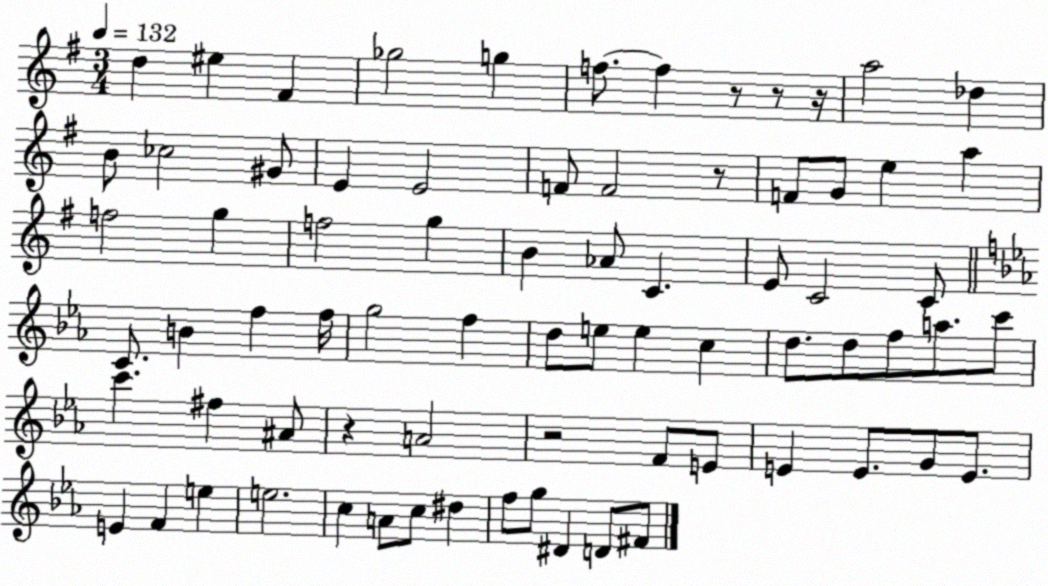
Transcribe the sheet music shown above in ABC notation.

X:1
T:
M:3/4
L:1/8
Q:1/4=132
K:G
d2 ^e2 F2 | _g4 =g2 | =f3/2- =f2 z z z/2 | a4 _d2 |
B _c4 ^G | E2 E4 | =F =F4 z | =F G e2 a2 |
=f4 g2 | =f4 g2 | B2 _A C3 | E C4 C ||
K:Eb
C3/2 =B2 f2 f/2 | g4 f2 | d =e =e2 c2 | d3/2 d f =a3/2 c' |
c'3 ^f2 ^A | z2 =A4 | z4 F =E | =E2 =E3/2 G =E3/2 |
=E2 F2 =e2 | =e6 | c2 =A c ^d2 | f g ^D2 =D ^F |]